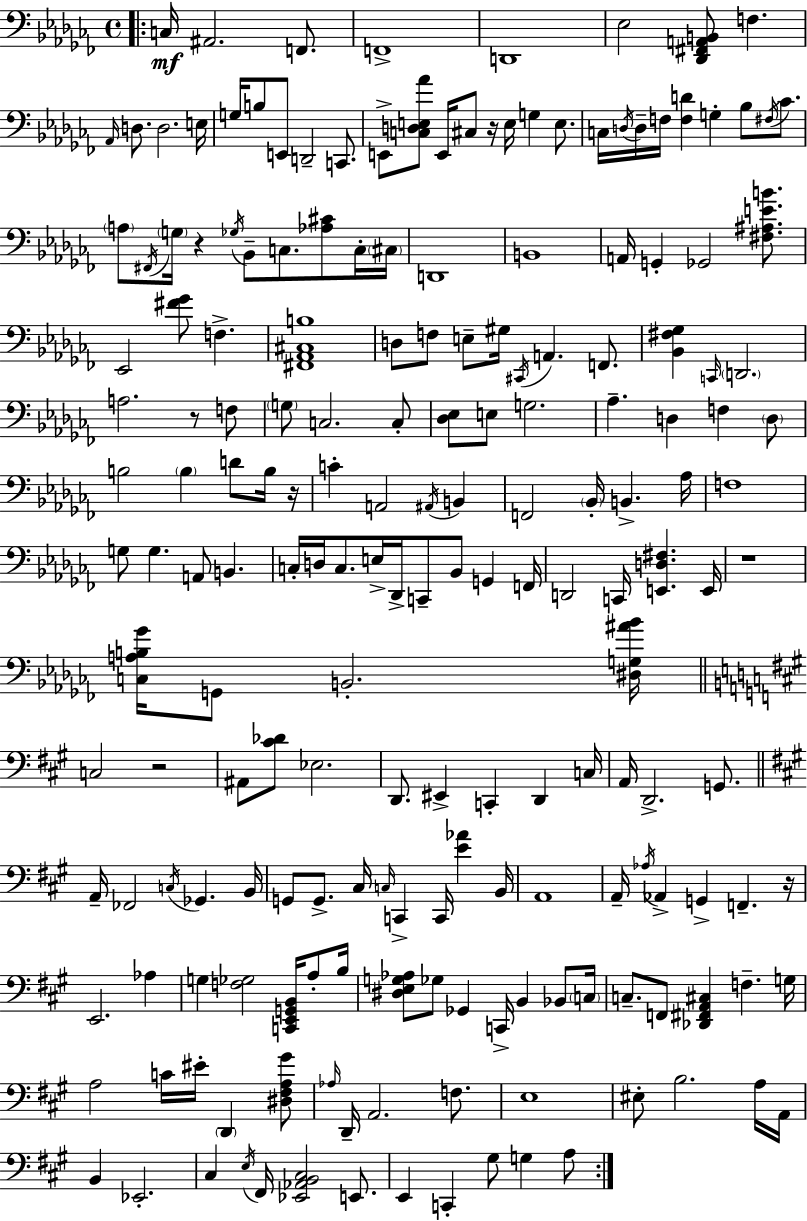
X:1
T:
M:C
L:1/8
K:Abm clef=bass
|: !mf!=C,/2 ^A,,6 =F,,3/2 | !accent!=F,,8 | =D,,8 | E,4 [D,,^F,,=A,,=B,,] =F,3 |
{A,,/2} =D,3/2 =D,6 =E,/2 | =G,/2 =B, =E,, !tenuto!=D,,4 =C,,3/2 | !accent!=E,, [=C,=D,=E,A] =E,,/2 ^C, z/2 =E,/2 =G,2 =E,3/2 | =C,/2 {/=D,/2} !tenuto!=D,/2 =F,/2 [=F,=D]2 .=G,2 B, {/^F,/2} _C3/2 |
=A, {/^F,,/2} =G,/2 z2 {/_G,/2} !tenuto!B,, =C,3/2 [_A,^C] .=C,/2 ^C,/2 | =D,,8 | =B,,8 | =A,,/2 .=G,,2 _G,,4 [^F,^A,=E=B]3/2 |
E,,4 [^FG] !accent!=F,3 | [^F,,A,,^C,=B,]8 | =D, =F, !tenuto!=E, ^G,/2 {/^C,,/2} =A,,3 =F,,3/2 | [B,,^F,G,]2 {=C,,/2} =D,,6 |
=A,6 z =F, | =G, =C,6 .=C, | [D,E,] =E, =G,6 | !tenuto!A,3 =D,2 =F,2 =D, |
=B,4 =B,2 =D =B,/2 z/2 | .=C2 =A,,4 {/^A,,/2} =B,,2 | =F,,4 .B,,/2 !accent!=B,,3 A,/2 | =F,8 |
=G, =G,3 =A,, =B,,3 | .=C,/2 =D,/2 =C,3/2 !accent!=E,/2 !accent!_D,,/2 !tenuto!=C,, B,, =G,,2 =F,,/2 | =D,,4 =C,,/2 [=E,,=D,^F,]3 =E,,/2 | z8 |
[=C,=A,=B,G]/2 =G,, .=B,,6 [^D,=G,^A_B]/2 ||
K:A clef=bass
=C,4 z4 | ^A,, [C_D] _E,6 | D,,3/2 !accent!^E,,2 .=C,,2 D,,2 =C,/2 | A,,/2 !accent!D,,6 =G,,3/2 ||
K:A clef=bass
!tenuto!A,,/2 _F,,4 {/=C,/2} _G,,3 B,,/2 | =G,, !accent!=G,,3/2 C,/2 {=C,/2} !accent!=C,,2 =C,,/2 [E_A]2 B,,/2 | A,,8 | !tenuto!A,,/2 {/_A,/2} !accent!_A,,2 !accent!=G,,2 !tenuto!=F,,3 z/2 |
E,,6 _A,2 | =G,2 [=F,_G,]4 [=C,,E,,=G,,B,,]/2 .A, B,/2 | [^D,E,=G,_A,] _G, _G,,2 !accent!=C,,/2 B,,2 _B,, =C,/2 | !tenuto!=C,3/2 =F,, [_D,,^F,,A,,^C,]2 !tenuto!=F,3 =G,/2 |
A,4 =C/2 .^E/2 D,,2 [^D,F,A,G] | {_A,/2} !tenuto!D,,/2 =A,,6 =F,3/2 | E,8 | .^E, B,6 A,/2 A,,/2 |
B,,2 ._E,,6 | C,2 {/E,/2} F,,/2 [_E,,_A,,B,,C,]4 =E,,3/2 | E,,2 .=C,,2 G, =G,2 A, :|